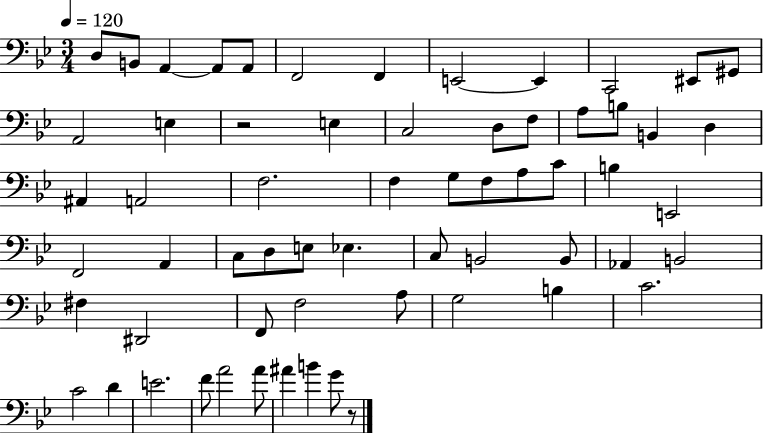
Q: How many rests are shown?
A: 2